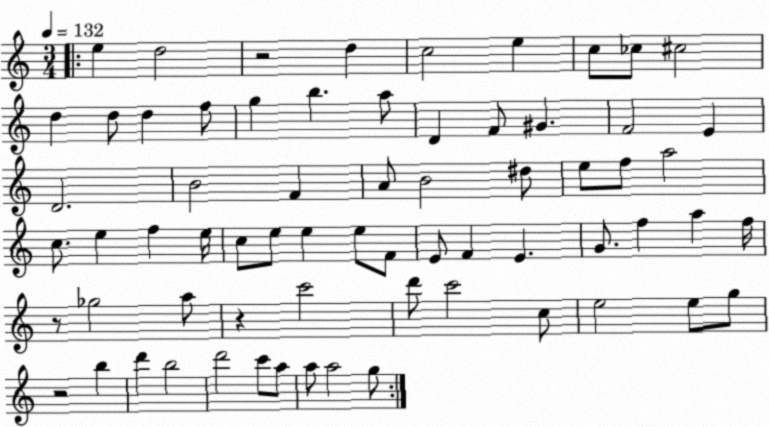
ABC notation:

X:1
T:
M:3/4
L:1/8
Q:1/4=132
K:C
|: e2 d4 | z4 d2 | c4 e2 | c _c ^c4 |
d2 d d2 f | g2 b3 a | D2 F ^G3 | F4 E2 |
D6 | B4 F2 | A B4 ^d | e f a4 |
c3/2 e2 f2 e/2 | c e e2 e F | E F2 E3 | G3/2 f2 a2 f/2 |
z _g4 a | z2 c'4 | d' c'4 c | e4 e g |
z4 b2 | d'2 b4 | d'4 c' a | a a4 g :|